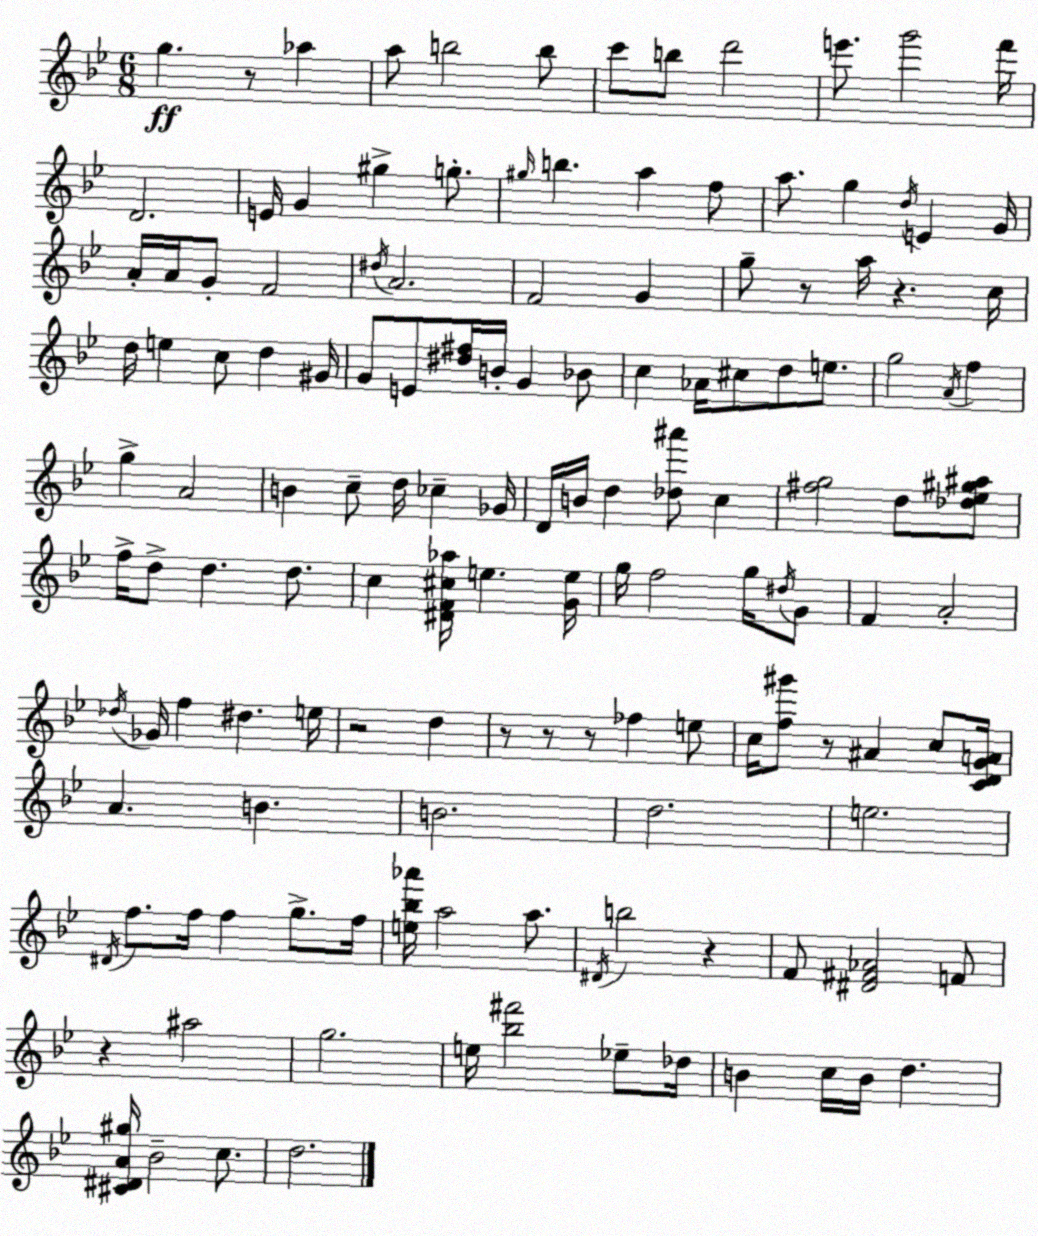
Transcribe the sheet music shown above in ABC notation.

X:1
T:
M:6/8
L:1/8
K:Bb
!ff!g3 z _a2 | a =b4 =b | c' =b d'4 | =e'3/2 g'4 f'/2 |
D6 | =E/2 G2 !accent!^g2 .=g3/2 | {^g/2} =b3 a2 f | a3/2 g2 {/d/2} =E2 G/2 |
.A/2 A/2 .G F4 | {/^d/2} A6 | F4 G2 | !tenuto!g z a/2 z3 c/2 |
d/2 =e2 c d2 ^G/2 | G =E [^d^f]/2 .=B/2 G2 _B | c2 _A/2 ^c d =e3/2 | g4 {/A/2} f2 |
!accent!g2 A4 | =B2 !tenuto!c d/2 !tenuto!_c2 _G/2 | D/2 =B/2 d2 [_d^a'] c2 | [^fg]4 d [_de^g^a] |
!accent!f/2 !accent!d d3 d3/2 | c2 [^DF^c_a]/2 =e3 [G=e]/2 | g/2 f4 g/2 {/^d/2} G | F2 .A4 |
{/_d/2} _G/2 f2 ^d3 =e/2 | z4 d2 | z z z _f2 =e | c/2 [f^g'] z ^A2 c [CD=G=A]/2 |
A3 =B3 | =B6 | d6 | =e6 |
{/^D/2} f3/2 f/2 f2 !accent!g3/2 f/2 | [=eb_a']/2 =a4 =a3/2 | {/^D/2} =b4 z2 | F [^D^F_A]4 =F |
z2 ^a4 | g6 | =e/2 [b^f']4 !tenuto!_e _d/2 | =B2 c/2 =B/2 d3 |
[^C^DA^g]/2 !tenuto!B4 =c3/2 | d6 |]